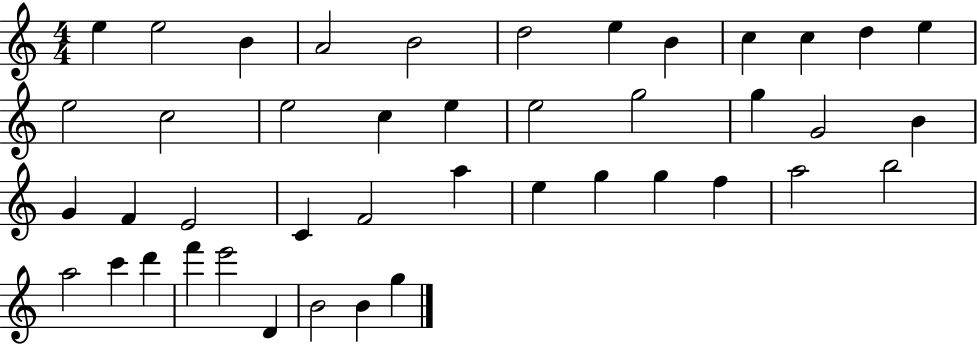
E5/q E5/h B4/q A4/h B4/h D5/h E5/q B4/q C5/q C5/q D5/q E5/q E5/h C5/h E5/h C5/q E5/q E5/h G5/h G5/q G4/h B4/q G4/q F4/q E4/h C4/q F4/h A5/q E5/q G5/q G5/q F5/q A5/h B5/h A5/h C6/q D6/q F6/q E6/h D4/q B4/h B4/q G5/q